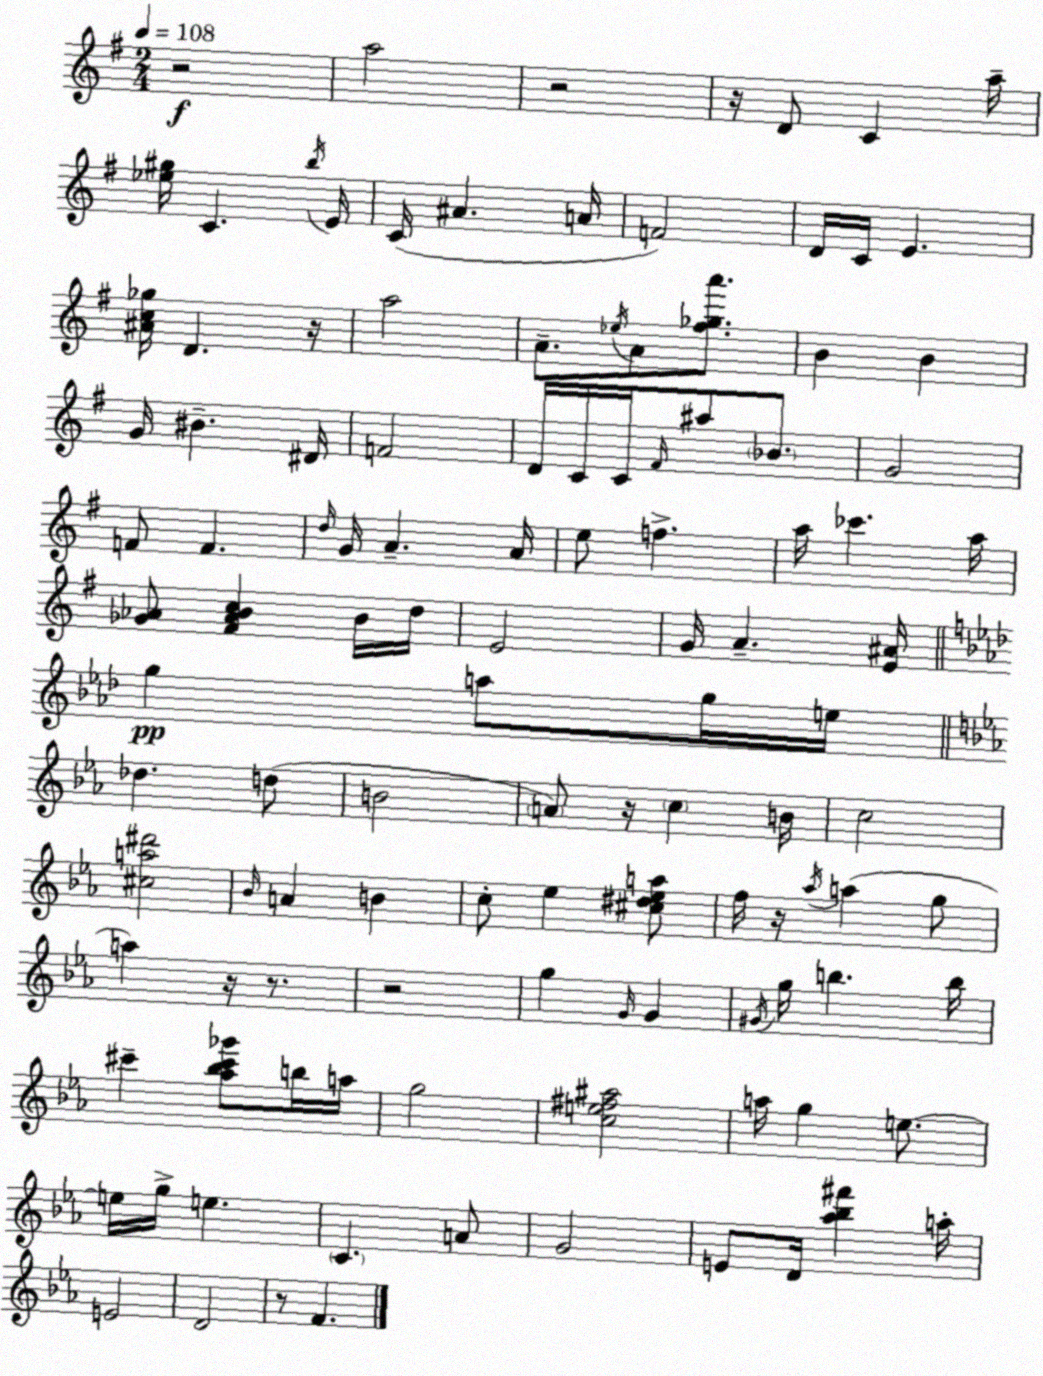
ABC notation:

X:1
T:
M:2/4
L:1/8
Q:1/4=108
K:G
!f!z4 | a4 | z4 | z/2 D C2 !tenuto!a/2 |
[_e^g]/2 C3 {/b/2} =E/2 | (C/2 ^A3 =A/2 | =F4) | D/2 C/2 E3 |
[^Ac_g]/2 D3 z/2 | a4 | !tenuto!A3/2 {/_e/2} A [f_ga']3/2 | B2 B2 |
G/2 !tenuto!^B3 ^D/2 | =F4 | D/2 C/2 C/2 {F/2} ^a _B3/2 | G4 |
=F =F3 | {d/2} G/2 !tenuto!A3 A/2 | e !accent!=f3 | a/2 _c'3 a/2 |
[_G_A] [F_ABc]2 B/2 d/2 | E4 | G/2 !tenuto!A3 [E^A]/2 ||
K:Ab
!pp!g2 =a g/2 =e/2 ||
K:Eb
_d3 (=d | =B4 | =A) z/2 c2 =B/2 | c4 |
[^c=a^d']4 | {B/2} =A2 =B2 | .c e2 [^c^de=a] | f/2 z/2 {/a/2} (=a2 g |
=a2) z/2 z3/2 | z4 | g2 {G/2} G2 | {/^G/2} =g/2 =b3 =b/2 |
!tenuto!^c'2 [ab^c'_g'] =b/2 =a/2 | g4 | [c=e^f^a]4 | =a/2 g2 =e3/2- |
=e/2 !accent!g/2 =e3 | C3 =A | G4 | =E D/2 [ab^f']2 .=a/2 |
=E4 | D4 | z F3 |]